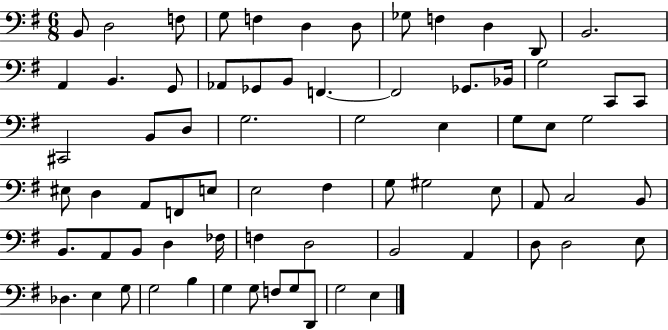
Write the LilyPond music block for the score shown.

{
  \clef bass
  \numericTimeSignature
  \time 6/8
  \key g \major
  b,8 d2 f8 | g8 f4 d4 d8 | ges8 f4 d4 d,8 | b,2. | \break a,4 b,4. g,8 | aes,8 ges,8 b,8 f,4.~ | f,2 ges,8. bes,16 | g2 c,8 c,8 | \break cis,2 b,8 d8 | g2. | g2 e4 | g8 e8 g2 | \break eis8 d4 a,8 f,8 e8 | e2 fis4 | g8 gis2 e8 | a,8 c2 b,8 | \break b,8. a,8 b,8 d4 fes16 | f4 d2 | b,2 a,4 | d8 d2 e8 | \break des4. e4 g8 | g2 b4 | g4 g8 f8 g8 d,8 | g2 e4 | \break \bar "|."
}